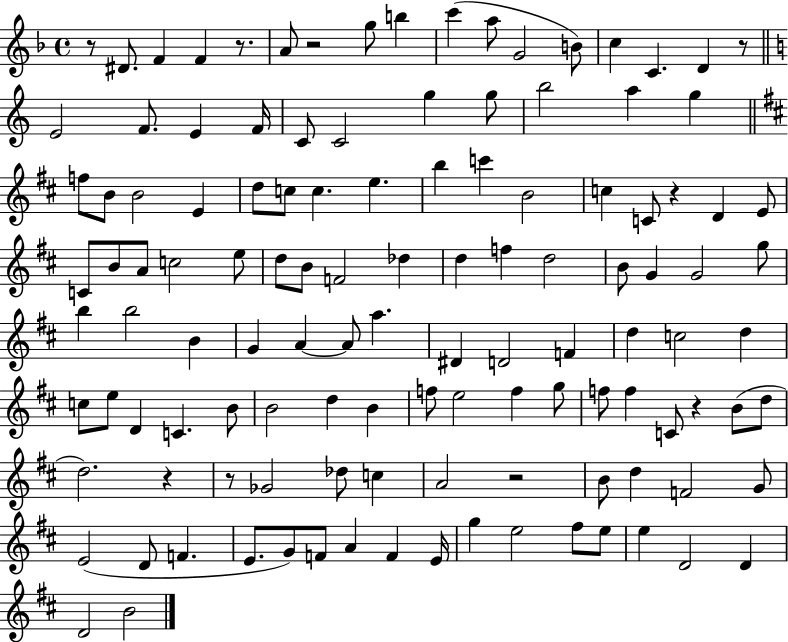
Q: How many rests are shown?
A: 9